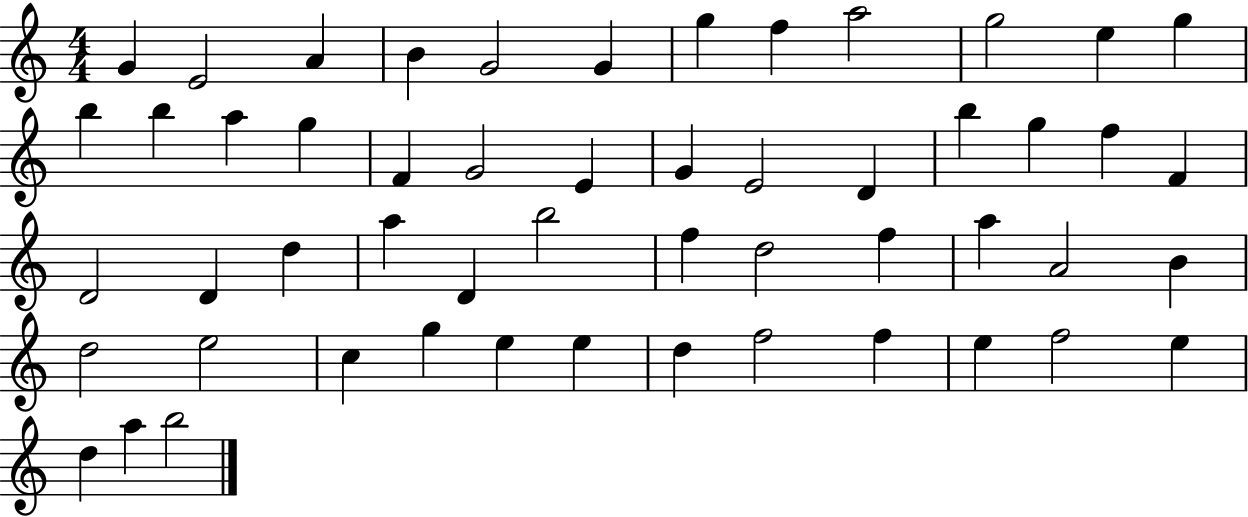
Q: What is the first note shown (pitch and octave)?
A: G4